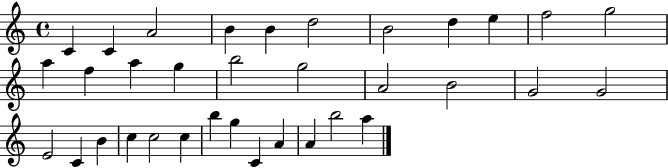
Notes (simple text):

C4/q C4/q A4/h B4/q B4/q D5/h B4/h D5/q E5/q F5/h G5/h A5/q F5/q A5/q G5/q B5/h G5/h A4/h B4/h G4/h G4/h E4/h C4/q B4/q C5/q C5/h C5/q B5/q G5/q C4/q A4/q A4/q B5/h A5/q